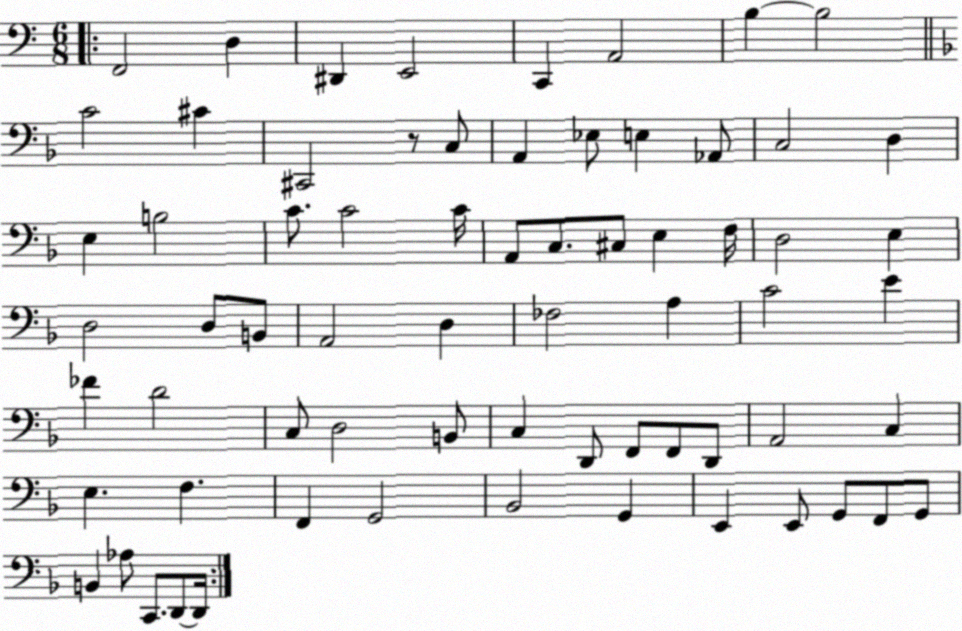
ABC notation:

X:1
T:
M:6/8
L:1/8
K:C clef=bass
|: F,,4 D,2 | ^D,,2 E,,4 | C,,2 A,,4 | B,2- B,4 ||
K:F clef=bass
C4 ^C2 | ^C,,4 z =C, | A,,2 _E, =E,2 _A,, | C,4 D,2 |
E,2 =B,4 | C3/2 C4 C/2 | A,, C,3/2 ^C, E,2 F,/2 | D,4 E,2 |
D,4 D, =B,, | A,,4 D,2 | _F,4 A,2 | C4 E2 |
_F2 D4 | C, D,4 =B,, | C,2 D,, F,, F,, D,, | A,,4 C,2 |
E,3 F,3 | F,,2 G,,4 | B,,4 G,,2 | E,,2 E,, G,, F,, G,, |
=B,,2 _A, C,,3/2 D,,- D,,/2 :|